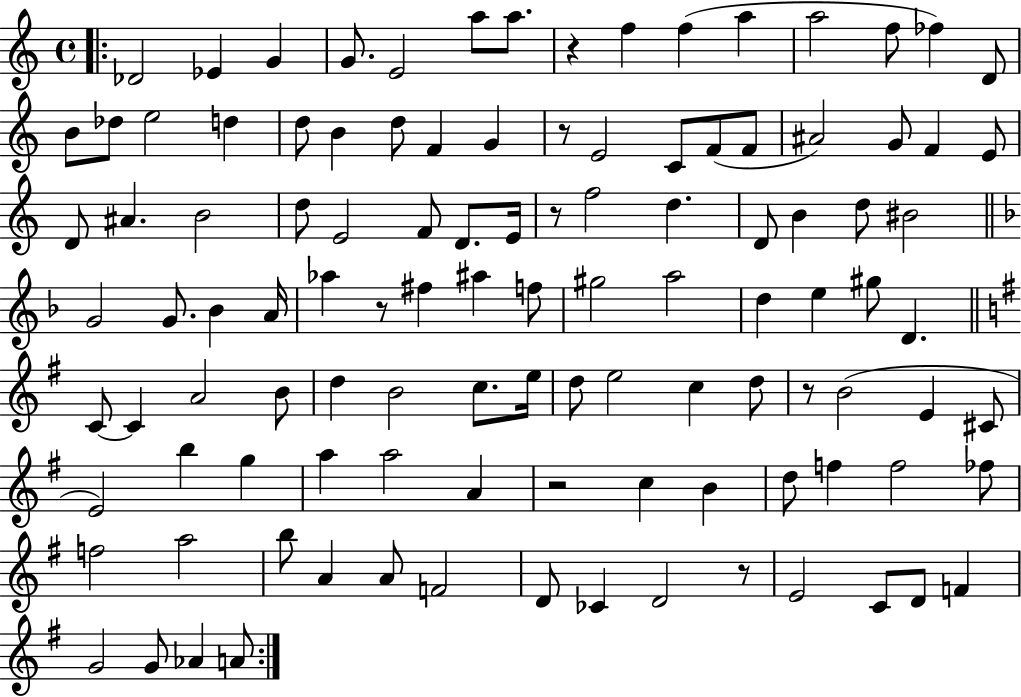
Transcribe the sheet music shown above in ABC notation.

X:1
T:
M:C
L:1/8
K:C
|: _D4 _E2 G2 | G3/2 E4 a a3/2 | z2 f2 (f2 a2 | a4 f _f2) D |
B _d e4 =d2 | d B2 d F2 G2 | z E4 C (F F | ^A4) G F2 E |
D ^A3 B4 | d E4 F D3/2 E/2 | z f4 d3 | D B2 d ^B4 ||
K:F
G4 G3/2 B2 A/2 | _a2 z ^f2 ^a2 =f | ^g4 a4 | d2 e2 ^g D3 ||
K:G
C- C2 A4 B | d2 B4 c3/2 e/2 | d e4 c2 d | z (B4 E2 ^C |
E4) b2 g2 | a2 a4 A2 | z4 c2 B2 | d =f2 =f4 _f |
=f4 a4 | b A2 A =F4 | D _C2 D4 z | E4 C D =F2 |
G4 G _A2 =A :|